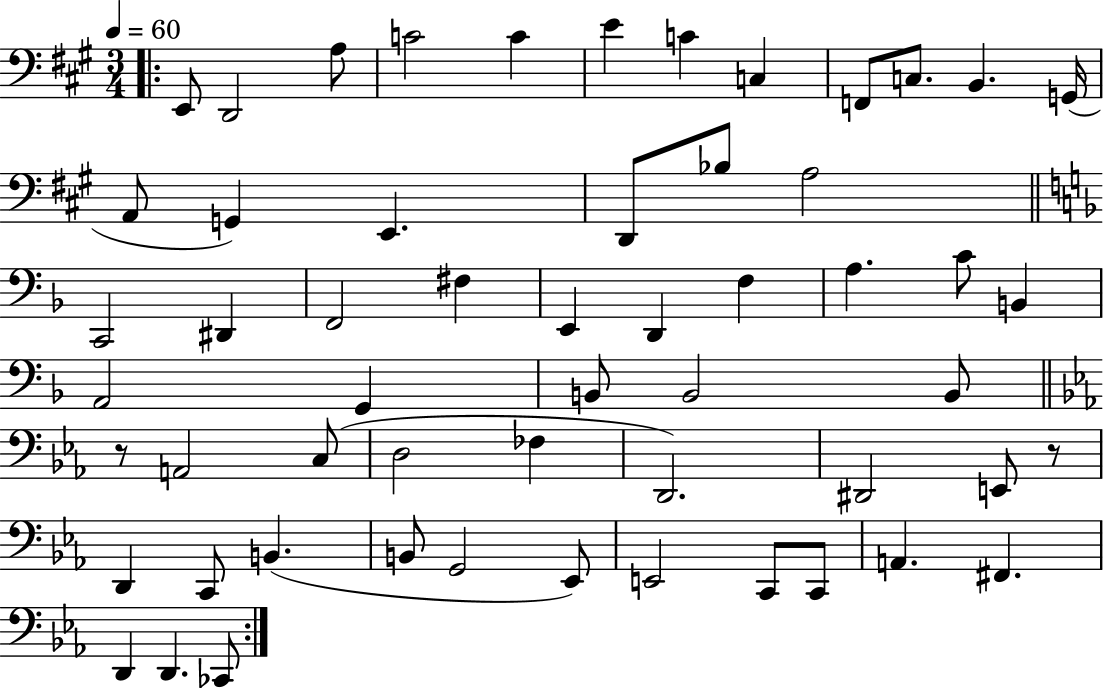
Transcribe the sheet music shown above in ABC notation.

X:1
T:
M:3/4
L:1/8
Q:1/4=60
K:A clef=bass
|: E,, D,,4 A, | =C4 =C2 | E2 =C2 =C,2 | =F,, =C,3/2 B,,3 (=G,,/2 |
A,, =G,,2) E,,3 | D,, _B, A,4 ||
K:Dm clef=bass
C,,4 ^D,,2 | F,,4 ^F,2 | E,,2 D,,2 F,2 | A,3 C =B,,2 |
A,,4 G,,2 | =B,, =B,,4 =B,, ||
K:Cm clef=bass
z =A,,4 (C, | D,4 _F,2 | D,,6) | ^D,,4 =E,, z |
D,,2 C,, (=B,,3 | =B,, G,,4 E,,) | =E,,4 C,, C,, | =A,,3 ^F,,3 |
D,,2 D,,3 _C,, :|